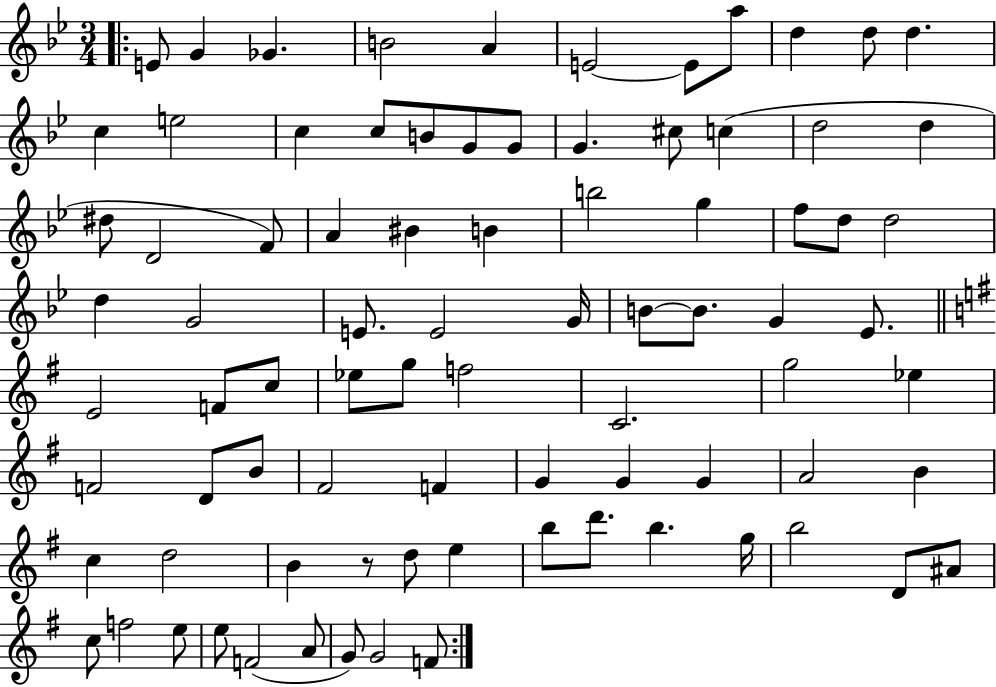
E4/e G4/q Gb4/q. B4/h A4/q E4/h E4/e A5/e D5/q D5/e D5/q. C5/q E5/h C5/q C5/e B4/e G4/e G4/e G4/q. C#5/e C5/q D5/h D5/q D#5/e D4/h F4/e A4/q B#4/q B4/q B5/h G5/q F5/e D5/e D5/h D5/q G4/h E4/e. E4/h G4/s B4/e B4/e. G4/q Eb4/e. E4/h F4/e C5/e Eb5/e G5/e F5/h C4/h. G5/h Eb5/q F4/h D4/e B4/e F#4/h F4/q G4/q G4/q G4/q A4/h B4/q C5/q D5/h B4/q R/e D5/e E5/q B5/e D6/e. B5/q. G5/s B5/h D4/e A#4/e C5/e F5/h E5/e E5/e F4/h A4/e G4/e G4/h F4/e